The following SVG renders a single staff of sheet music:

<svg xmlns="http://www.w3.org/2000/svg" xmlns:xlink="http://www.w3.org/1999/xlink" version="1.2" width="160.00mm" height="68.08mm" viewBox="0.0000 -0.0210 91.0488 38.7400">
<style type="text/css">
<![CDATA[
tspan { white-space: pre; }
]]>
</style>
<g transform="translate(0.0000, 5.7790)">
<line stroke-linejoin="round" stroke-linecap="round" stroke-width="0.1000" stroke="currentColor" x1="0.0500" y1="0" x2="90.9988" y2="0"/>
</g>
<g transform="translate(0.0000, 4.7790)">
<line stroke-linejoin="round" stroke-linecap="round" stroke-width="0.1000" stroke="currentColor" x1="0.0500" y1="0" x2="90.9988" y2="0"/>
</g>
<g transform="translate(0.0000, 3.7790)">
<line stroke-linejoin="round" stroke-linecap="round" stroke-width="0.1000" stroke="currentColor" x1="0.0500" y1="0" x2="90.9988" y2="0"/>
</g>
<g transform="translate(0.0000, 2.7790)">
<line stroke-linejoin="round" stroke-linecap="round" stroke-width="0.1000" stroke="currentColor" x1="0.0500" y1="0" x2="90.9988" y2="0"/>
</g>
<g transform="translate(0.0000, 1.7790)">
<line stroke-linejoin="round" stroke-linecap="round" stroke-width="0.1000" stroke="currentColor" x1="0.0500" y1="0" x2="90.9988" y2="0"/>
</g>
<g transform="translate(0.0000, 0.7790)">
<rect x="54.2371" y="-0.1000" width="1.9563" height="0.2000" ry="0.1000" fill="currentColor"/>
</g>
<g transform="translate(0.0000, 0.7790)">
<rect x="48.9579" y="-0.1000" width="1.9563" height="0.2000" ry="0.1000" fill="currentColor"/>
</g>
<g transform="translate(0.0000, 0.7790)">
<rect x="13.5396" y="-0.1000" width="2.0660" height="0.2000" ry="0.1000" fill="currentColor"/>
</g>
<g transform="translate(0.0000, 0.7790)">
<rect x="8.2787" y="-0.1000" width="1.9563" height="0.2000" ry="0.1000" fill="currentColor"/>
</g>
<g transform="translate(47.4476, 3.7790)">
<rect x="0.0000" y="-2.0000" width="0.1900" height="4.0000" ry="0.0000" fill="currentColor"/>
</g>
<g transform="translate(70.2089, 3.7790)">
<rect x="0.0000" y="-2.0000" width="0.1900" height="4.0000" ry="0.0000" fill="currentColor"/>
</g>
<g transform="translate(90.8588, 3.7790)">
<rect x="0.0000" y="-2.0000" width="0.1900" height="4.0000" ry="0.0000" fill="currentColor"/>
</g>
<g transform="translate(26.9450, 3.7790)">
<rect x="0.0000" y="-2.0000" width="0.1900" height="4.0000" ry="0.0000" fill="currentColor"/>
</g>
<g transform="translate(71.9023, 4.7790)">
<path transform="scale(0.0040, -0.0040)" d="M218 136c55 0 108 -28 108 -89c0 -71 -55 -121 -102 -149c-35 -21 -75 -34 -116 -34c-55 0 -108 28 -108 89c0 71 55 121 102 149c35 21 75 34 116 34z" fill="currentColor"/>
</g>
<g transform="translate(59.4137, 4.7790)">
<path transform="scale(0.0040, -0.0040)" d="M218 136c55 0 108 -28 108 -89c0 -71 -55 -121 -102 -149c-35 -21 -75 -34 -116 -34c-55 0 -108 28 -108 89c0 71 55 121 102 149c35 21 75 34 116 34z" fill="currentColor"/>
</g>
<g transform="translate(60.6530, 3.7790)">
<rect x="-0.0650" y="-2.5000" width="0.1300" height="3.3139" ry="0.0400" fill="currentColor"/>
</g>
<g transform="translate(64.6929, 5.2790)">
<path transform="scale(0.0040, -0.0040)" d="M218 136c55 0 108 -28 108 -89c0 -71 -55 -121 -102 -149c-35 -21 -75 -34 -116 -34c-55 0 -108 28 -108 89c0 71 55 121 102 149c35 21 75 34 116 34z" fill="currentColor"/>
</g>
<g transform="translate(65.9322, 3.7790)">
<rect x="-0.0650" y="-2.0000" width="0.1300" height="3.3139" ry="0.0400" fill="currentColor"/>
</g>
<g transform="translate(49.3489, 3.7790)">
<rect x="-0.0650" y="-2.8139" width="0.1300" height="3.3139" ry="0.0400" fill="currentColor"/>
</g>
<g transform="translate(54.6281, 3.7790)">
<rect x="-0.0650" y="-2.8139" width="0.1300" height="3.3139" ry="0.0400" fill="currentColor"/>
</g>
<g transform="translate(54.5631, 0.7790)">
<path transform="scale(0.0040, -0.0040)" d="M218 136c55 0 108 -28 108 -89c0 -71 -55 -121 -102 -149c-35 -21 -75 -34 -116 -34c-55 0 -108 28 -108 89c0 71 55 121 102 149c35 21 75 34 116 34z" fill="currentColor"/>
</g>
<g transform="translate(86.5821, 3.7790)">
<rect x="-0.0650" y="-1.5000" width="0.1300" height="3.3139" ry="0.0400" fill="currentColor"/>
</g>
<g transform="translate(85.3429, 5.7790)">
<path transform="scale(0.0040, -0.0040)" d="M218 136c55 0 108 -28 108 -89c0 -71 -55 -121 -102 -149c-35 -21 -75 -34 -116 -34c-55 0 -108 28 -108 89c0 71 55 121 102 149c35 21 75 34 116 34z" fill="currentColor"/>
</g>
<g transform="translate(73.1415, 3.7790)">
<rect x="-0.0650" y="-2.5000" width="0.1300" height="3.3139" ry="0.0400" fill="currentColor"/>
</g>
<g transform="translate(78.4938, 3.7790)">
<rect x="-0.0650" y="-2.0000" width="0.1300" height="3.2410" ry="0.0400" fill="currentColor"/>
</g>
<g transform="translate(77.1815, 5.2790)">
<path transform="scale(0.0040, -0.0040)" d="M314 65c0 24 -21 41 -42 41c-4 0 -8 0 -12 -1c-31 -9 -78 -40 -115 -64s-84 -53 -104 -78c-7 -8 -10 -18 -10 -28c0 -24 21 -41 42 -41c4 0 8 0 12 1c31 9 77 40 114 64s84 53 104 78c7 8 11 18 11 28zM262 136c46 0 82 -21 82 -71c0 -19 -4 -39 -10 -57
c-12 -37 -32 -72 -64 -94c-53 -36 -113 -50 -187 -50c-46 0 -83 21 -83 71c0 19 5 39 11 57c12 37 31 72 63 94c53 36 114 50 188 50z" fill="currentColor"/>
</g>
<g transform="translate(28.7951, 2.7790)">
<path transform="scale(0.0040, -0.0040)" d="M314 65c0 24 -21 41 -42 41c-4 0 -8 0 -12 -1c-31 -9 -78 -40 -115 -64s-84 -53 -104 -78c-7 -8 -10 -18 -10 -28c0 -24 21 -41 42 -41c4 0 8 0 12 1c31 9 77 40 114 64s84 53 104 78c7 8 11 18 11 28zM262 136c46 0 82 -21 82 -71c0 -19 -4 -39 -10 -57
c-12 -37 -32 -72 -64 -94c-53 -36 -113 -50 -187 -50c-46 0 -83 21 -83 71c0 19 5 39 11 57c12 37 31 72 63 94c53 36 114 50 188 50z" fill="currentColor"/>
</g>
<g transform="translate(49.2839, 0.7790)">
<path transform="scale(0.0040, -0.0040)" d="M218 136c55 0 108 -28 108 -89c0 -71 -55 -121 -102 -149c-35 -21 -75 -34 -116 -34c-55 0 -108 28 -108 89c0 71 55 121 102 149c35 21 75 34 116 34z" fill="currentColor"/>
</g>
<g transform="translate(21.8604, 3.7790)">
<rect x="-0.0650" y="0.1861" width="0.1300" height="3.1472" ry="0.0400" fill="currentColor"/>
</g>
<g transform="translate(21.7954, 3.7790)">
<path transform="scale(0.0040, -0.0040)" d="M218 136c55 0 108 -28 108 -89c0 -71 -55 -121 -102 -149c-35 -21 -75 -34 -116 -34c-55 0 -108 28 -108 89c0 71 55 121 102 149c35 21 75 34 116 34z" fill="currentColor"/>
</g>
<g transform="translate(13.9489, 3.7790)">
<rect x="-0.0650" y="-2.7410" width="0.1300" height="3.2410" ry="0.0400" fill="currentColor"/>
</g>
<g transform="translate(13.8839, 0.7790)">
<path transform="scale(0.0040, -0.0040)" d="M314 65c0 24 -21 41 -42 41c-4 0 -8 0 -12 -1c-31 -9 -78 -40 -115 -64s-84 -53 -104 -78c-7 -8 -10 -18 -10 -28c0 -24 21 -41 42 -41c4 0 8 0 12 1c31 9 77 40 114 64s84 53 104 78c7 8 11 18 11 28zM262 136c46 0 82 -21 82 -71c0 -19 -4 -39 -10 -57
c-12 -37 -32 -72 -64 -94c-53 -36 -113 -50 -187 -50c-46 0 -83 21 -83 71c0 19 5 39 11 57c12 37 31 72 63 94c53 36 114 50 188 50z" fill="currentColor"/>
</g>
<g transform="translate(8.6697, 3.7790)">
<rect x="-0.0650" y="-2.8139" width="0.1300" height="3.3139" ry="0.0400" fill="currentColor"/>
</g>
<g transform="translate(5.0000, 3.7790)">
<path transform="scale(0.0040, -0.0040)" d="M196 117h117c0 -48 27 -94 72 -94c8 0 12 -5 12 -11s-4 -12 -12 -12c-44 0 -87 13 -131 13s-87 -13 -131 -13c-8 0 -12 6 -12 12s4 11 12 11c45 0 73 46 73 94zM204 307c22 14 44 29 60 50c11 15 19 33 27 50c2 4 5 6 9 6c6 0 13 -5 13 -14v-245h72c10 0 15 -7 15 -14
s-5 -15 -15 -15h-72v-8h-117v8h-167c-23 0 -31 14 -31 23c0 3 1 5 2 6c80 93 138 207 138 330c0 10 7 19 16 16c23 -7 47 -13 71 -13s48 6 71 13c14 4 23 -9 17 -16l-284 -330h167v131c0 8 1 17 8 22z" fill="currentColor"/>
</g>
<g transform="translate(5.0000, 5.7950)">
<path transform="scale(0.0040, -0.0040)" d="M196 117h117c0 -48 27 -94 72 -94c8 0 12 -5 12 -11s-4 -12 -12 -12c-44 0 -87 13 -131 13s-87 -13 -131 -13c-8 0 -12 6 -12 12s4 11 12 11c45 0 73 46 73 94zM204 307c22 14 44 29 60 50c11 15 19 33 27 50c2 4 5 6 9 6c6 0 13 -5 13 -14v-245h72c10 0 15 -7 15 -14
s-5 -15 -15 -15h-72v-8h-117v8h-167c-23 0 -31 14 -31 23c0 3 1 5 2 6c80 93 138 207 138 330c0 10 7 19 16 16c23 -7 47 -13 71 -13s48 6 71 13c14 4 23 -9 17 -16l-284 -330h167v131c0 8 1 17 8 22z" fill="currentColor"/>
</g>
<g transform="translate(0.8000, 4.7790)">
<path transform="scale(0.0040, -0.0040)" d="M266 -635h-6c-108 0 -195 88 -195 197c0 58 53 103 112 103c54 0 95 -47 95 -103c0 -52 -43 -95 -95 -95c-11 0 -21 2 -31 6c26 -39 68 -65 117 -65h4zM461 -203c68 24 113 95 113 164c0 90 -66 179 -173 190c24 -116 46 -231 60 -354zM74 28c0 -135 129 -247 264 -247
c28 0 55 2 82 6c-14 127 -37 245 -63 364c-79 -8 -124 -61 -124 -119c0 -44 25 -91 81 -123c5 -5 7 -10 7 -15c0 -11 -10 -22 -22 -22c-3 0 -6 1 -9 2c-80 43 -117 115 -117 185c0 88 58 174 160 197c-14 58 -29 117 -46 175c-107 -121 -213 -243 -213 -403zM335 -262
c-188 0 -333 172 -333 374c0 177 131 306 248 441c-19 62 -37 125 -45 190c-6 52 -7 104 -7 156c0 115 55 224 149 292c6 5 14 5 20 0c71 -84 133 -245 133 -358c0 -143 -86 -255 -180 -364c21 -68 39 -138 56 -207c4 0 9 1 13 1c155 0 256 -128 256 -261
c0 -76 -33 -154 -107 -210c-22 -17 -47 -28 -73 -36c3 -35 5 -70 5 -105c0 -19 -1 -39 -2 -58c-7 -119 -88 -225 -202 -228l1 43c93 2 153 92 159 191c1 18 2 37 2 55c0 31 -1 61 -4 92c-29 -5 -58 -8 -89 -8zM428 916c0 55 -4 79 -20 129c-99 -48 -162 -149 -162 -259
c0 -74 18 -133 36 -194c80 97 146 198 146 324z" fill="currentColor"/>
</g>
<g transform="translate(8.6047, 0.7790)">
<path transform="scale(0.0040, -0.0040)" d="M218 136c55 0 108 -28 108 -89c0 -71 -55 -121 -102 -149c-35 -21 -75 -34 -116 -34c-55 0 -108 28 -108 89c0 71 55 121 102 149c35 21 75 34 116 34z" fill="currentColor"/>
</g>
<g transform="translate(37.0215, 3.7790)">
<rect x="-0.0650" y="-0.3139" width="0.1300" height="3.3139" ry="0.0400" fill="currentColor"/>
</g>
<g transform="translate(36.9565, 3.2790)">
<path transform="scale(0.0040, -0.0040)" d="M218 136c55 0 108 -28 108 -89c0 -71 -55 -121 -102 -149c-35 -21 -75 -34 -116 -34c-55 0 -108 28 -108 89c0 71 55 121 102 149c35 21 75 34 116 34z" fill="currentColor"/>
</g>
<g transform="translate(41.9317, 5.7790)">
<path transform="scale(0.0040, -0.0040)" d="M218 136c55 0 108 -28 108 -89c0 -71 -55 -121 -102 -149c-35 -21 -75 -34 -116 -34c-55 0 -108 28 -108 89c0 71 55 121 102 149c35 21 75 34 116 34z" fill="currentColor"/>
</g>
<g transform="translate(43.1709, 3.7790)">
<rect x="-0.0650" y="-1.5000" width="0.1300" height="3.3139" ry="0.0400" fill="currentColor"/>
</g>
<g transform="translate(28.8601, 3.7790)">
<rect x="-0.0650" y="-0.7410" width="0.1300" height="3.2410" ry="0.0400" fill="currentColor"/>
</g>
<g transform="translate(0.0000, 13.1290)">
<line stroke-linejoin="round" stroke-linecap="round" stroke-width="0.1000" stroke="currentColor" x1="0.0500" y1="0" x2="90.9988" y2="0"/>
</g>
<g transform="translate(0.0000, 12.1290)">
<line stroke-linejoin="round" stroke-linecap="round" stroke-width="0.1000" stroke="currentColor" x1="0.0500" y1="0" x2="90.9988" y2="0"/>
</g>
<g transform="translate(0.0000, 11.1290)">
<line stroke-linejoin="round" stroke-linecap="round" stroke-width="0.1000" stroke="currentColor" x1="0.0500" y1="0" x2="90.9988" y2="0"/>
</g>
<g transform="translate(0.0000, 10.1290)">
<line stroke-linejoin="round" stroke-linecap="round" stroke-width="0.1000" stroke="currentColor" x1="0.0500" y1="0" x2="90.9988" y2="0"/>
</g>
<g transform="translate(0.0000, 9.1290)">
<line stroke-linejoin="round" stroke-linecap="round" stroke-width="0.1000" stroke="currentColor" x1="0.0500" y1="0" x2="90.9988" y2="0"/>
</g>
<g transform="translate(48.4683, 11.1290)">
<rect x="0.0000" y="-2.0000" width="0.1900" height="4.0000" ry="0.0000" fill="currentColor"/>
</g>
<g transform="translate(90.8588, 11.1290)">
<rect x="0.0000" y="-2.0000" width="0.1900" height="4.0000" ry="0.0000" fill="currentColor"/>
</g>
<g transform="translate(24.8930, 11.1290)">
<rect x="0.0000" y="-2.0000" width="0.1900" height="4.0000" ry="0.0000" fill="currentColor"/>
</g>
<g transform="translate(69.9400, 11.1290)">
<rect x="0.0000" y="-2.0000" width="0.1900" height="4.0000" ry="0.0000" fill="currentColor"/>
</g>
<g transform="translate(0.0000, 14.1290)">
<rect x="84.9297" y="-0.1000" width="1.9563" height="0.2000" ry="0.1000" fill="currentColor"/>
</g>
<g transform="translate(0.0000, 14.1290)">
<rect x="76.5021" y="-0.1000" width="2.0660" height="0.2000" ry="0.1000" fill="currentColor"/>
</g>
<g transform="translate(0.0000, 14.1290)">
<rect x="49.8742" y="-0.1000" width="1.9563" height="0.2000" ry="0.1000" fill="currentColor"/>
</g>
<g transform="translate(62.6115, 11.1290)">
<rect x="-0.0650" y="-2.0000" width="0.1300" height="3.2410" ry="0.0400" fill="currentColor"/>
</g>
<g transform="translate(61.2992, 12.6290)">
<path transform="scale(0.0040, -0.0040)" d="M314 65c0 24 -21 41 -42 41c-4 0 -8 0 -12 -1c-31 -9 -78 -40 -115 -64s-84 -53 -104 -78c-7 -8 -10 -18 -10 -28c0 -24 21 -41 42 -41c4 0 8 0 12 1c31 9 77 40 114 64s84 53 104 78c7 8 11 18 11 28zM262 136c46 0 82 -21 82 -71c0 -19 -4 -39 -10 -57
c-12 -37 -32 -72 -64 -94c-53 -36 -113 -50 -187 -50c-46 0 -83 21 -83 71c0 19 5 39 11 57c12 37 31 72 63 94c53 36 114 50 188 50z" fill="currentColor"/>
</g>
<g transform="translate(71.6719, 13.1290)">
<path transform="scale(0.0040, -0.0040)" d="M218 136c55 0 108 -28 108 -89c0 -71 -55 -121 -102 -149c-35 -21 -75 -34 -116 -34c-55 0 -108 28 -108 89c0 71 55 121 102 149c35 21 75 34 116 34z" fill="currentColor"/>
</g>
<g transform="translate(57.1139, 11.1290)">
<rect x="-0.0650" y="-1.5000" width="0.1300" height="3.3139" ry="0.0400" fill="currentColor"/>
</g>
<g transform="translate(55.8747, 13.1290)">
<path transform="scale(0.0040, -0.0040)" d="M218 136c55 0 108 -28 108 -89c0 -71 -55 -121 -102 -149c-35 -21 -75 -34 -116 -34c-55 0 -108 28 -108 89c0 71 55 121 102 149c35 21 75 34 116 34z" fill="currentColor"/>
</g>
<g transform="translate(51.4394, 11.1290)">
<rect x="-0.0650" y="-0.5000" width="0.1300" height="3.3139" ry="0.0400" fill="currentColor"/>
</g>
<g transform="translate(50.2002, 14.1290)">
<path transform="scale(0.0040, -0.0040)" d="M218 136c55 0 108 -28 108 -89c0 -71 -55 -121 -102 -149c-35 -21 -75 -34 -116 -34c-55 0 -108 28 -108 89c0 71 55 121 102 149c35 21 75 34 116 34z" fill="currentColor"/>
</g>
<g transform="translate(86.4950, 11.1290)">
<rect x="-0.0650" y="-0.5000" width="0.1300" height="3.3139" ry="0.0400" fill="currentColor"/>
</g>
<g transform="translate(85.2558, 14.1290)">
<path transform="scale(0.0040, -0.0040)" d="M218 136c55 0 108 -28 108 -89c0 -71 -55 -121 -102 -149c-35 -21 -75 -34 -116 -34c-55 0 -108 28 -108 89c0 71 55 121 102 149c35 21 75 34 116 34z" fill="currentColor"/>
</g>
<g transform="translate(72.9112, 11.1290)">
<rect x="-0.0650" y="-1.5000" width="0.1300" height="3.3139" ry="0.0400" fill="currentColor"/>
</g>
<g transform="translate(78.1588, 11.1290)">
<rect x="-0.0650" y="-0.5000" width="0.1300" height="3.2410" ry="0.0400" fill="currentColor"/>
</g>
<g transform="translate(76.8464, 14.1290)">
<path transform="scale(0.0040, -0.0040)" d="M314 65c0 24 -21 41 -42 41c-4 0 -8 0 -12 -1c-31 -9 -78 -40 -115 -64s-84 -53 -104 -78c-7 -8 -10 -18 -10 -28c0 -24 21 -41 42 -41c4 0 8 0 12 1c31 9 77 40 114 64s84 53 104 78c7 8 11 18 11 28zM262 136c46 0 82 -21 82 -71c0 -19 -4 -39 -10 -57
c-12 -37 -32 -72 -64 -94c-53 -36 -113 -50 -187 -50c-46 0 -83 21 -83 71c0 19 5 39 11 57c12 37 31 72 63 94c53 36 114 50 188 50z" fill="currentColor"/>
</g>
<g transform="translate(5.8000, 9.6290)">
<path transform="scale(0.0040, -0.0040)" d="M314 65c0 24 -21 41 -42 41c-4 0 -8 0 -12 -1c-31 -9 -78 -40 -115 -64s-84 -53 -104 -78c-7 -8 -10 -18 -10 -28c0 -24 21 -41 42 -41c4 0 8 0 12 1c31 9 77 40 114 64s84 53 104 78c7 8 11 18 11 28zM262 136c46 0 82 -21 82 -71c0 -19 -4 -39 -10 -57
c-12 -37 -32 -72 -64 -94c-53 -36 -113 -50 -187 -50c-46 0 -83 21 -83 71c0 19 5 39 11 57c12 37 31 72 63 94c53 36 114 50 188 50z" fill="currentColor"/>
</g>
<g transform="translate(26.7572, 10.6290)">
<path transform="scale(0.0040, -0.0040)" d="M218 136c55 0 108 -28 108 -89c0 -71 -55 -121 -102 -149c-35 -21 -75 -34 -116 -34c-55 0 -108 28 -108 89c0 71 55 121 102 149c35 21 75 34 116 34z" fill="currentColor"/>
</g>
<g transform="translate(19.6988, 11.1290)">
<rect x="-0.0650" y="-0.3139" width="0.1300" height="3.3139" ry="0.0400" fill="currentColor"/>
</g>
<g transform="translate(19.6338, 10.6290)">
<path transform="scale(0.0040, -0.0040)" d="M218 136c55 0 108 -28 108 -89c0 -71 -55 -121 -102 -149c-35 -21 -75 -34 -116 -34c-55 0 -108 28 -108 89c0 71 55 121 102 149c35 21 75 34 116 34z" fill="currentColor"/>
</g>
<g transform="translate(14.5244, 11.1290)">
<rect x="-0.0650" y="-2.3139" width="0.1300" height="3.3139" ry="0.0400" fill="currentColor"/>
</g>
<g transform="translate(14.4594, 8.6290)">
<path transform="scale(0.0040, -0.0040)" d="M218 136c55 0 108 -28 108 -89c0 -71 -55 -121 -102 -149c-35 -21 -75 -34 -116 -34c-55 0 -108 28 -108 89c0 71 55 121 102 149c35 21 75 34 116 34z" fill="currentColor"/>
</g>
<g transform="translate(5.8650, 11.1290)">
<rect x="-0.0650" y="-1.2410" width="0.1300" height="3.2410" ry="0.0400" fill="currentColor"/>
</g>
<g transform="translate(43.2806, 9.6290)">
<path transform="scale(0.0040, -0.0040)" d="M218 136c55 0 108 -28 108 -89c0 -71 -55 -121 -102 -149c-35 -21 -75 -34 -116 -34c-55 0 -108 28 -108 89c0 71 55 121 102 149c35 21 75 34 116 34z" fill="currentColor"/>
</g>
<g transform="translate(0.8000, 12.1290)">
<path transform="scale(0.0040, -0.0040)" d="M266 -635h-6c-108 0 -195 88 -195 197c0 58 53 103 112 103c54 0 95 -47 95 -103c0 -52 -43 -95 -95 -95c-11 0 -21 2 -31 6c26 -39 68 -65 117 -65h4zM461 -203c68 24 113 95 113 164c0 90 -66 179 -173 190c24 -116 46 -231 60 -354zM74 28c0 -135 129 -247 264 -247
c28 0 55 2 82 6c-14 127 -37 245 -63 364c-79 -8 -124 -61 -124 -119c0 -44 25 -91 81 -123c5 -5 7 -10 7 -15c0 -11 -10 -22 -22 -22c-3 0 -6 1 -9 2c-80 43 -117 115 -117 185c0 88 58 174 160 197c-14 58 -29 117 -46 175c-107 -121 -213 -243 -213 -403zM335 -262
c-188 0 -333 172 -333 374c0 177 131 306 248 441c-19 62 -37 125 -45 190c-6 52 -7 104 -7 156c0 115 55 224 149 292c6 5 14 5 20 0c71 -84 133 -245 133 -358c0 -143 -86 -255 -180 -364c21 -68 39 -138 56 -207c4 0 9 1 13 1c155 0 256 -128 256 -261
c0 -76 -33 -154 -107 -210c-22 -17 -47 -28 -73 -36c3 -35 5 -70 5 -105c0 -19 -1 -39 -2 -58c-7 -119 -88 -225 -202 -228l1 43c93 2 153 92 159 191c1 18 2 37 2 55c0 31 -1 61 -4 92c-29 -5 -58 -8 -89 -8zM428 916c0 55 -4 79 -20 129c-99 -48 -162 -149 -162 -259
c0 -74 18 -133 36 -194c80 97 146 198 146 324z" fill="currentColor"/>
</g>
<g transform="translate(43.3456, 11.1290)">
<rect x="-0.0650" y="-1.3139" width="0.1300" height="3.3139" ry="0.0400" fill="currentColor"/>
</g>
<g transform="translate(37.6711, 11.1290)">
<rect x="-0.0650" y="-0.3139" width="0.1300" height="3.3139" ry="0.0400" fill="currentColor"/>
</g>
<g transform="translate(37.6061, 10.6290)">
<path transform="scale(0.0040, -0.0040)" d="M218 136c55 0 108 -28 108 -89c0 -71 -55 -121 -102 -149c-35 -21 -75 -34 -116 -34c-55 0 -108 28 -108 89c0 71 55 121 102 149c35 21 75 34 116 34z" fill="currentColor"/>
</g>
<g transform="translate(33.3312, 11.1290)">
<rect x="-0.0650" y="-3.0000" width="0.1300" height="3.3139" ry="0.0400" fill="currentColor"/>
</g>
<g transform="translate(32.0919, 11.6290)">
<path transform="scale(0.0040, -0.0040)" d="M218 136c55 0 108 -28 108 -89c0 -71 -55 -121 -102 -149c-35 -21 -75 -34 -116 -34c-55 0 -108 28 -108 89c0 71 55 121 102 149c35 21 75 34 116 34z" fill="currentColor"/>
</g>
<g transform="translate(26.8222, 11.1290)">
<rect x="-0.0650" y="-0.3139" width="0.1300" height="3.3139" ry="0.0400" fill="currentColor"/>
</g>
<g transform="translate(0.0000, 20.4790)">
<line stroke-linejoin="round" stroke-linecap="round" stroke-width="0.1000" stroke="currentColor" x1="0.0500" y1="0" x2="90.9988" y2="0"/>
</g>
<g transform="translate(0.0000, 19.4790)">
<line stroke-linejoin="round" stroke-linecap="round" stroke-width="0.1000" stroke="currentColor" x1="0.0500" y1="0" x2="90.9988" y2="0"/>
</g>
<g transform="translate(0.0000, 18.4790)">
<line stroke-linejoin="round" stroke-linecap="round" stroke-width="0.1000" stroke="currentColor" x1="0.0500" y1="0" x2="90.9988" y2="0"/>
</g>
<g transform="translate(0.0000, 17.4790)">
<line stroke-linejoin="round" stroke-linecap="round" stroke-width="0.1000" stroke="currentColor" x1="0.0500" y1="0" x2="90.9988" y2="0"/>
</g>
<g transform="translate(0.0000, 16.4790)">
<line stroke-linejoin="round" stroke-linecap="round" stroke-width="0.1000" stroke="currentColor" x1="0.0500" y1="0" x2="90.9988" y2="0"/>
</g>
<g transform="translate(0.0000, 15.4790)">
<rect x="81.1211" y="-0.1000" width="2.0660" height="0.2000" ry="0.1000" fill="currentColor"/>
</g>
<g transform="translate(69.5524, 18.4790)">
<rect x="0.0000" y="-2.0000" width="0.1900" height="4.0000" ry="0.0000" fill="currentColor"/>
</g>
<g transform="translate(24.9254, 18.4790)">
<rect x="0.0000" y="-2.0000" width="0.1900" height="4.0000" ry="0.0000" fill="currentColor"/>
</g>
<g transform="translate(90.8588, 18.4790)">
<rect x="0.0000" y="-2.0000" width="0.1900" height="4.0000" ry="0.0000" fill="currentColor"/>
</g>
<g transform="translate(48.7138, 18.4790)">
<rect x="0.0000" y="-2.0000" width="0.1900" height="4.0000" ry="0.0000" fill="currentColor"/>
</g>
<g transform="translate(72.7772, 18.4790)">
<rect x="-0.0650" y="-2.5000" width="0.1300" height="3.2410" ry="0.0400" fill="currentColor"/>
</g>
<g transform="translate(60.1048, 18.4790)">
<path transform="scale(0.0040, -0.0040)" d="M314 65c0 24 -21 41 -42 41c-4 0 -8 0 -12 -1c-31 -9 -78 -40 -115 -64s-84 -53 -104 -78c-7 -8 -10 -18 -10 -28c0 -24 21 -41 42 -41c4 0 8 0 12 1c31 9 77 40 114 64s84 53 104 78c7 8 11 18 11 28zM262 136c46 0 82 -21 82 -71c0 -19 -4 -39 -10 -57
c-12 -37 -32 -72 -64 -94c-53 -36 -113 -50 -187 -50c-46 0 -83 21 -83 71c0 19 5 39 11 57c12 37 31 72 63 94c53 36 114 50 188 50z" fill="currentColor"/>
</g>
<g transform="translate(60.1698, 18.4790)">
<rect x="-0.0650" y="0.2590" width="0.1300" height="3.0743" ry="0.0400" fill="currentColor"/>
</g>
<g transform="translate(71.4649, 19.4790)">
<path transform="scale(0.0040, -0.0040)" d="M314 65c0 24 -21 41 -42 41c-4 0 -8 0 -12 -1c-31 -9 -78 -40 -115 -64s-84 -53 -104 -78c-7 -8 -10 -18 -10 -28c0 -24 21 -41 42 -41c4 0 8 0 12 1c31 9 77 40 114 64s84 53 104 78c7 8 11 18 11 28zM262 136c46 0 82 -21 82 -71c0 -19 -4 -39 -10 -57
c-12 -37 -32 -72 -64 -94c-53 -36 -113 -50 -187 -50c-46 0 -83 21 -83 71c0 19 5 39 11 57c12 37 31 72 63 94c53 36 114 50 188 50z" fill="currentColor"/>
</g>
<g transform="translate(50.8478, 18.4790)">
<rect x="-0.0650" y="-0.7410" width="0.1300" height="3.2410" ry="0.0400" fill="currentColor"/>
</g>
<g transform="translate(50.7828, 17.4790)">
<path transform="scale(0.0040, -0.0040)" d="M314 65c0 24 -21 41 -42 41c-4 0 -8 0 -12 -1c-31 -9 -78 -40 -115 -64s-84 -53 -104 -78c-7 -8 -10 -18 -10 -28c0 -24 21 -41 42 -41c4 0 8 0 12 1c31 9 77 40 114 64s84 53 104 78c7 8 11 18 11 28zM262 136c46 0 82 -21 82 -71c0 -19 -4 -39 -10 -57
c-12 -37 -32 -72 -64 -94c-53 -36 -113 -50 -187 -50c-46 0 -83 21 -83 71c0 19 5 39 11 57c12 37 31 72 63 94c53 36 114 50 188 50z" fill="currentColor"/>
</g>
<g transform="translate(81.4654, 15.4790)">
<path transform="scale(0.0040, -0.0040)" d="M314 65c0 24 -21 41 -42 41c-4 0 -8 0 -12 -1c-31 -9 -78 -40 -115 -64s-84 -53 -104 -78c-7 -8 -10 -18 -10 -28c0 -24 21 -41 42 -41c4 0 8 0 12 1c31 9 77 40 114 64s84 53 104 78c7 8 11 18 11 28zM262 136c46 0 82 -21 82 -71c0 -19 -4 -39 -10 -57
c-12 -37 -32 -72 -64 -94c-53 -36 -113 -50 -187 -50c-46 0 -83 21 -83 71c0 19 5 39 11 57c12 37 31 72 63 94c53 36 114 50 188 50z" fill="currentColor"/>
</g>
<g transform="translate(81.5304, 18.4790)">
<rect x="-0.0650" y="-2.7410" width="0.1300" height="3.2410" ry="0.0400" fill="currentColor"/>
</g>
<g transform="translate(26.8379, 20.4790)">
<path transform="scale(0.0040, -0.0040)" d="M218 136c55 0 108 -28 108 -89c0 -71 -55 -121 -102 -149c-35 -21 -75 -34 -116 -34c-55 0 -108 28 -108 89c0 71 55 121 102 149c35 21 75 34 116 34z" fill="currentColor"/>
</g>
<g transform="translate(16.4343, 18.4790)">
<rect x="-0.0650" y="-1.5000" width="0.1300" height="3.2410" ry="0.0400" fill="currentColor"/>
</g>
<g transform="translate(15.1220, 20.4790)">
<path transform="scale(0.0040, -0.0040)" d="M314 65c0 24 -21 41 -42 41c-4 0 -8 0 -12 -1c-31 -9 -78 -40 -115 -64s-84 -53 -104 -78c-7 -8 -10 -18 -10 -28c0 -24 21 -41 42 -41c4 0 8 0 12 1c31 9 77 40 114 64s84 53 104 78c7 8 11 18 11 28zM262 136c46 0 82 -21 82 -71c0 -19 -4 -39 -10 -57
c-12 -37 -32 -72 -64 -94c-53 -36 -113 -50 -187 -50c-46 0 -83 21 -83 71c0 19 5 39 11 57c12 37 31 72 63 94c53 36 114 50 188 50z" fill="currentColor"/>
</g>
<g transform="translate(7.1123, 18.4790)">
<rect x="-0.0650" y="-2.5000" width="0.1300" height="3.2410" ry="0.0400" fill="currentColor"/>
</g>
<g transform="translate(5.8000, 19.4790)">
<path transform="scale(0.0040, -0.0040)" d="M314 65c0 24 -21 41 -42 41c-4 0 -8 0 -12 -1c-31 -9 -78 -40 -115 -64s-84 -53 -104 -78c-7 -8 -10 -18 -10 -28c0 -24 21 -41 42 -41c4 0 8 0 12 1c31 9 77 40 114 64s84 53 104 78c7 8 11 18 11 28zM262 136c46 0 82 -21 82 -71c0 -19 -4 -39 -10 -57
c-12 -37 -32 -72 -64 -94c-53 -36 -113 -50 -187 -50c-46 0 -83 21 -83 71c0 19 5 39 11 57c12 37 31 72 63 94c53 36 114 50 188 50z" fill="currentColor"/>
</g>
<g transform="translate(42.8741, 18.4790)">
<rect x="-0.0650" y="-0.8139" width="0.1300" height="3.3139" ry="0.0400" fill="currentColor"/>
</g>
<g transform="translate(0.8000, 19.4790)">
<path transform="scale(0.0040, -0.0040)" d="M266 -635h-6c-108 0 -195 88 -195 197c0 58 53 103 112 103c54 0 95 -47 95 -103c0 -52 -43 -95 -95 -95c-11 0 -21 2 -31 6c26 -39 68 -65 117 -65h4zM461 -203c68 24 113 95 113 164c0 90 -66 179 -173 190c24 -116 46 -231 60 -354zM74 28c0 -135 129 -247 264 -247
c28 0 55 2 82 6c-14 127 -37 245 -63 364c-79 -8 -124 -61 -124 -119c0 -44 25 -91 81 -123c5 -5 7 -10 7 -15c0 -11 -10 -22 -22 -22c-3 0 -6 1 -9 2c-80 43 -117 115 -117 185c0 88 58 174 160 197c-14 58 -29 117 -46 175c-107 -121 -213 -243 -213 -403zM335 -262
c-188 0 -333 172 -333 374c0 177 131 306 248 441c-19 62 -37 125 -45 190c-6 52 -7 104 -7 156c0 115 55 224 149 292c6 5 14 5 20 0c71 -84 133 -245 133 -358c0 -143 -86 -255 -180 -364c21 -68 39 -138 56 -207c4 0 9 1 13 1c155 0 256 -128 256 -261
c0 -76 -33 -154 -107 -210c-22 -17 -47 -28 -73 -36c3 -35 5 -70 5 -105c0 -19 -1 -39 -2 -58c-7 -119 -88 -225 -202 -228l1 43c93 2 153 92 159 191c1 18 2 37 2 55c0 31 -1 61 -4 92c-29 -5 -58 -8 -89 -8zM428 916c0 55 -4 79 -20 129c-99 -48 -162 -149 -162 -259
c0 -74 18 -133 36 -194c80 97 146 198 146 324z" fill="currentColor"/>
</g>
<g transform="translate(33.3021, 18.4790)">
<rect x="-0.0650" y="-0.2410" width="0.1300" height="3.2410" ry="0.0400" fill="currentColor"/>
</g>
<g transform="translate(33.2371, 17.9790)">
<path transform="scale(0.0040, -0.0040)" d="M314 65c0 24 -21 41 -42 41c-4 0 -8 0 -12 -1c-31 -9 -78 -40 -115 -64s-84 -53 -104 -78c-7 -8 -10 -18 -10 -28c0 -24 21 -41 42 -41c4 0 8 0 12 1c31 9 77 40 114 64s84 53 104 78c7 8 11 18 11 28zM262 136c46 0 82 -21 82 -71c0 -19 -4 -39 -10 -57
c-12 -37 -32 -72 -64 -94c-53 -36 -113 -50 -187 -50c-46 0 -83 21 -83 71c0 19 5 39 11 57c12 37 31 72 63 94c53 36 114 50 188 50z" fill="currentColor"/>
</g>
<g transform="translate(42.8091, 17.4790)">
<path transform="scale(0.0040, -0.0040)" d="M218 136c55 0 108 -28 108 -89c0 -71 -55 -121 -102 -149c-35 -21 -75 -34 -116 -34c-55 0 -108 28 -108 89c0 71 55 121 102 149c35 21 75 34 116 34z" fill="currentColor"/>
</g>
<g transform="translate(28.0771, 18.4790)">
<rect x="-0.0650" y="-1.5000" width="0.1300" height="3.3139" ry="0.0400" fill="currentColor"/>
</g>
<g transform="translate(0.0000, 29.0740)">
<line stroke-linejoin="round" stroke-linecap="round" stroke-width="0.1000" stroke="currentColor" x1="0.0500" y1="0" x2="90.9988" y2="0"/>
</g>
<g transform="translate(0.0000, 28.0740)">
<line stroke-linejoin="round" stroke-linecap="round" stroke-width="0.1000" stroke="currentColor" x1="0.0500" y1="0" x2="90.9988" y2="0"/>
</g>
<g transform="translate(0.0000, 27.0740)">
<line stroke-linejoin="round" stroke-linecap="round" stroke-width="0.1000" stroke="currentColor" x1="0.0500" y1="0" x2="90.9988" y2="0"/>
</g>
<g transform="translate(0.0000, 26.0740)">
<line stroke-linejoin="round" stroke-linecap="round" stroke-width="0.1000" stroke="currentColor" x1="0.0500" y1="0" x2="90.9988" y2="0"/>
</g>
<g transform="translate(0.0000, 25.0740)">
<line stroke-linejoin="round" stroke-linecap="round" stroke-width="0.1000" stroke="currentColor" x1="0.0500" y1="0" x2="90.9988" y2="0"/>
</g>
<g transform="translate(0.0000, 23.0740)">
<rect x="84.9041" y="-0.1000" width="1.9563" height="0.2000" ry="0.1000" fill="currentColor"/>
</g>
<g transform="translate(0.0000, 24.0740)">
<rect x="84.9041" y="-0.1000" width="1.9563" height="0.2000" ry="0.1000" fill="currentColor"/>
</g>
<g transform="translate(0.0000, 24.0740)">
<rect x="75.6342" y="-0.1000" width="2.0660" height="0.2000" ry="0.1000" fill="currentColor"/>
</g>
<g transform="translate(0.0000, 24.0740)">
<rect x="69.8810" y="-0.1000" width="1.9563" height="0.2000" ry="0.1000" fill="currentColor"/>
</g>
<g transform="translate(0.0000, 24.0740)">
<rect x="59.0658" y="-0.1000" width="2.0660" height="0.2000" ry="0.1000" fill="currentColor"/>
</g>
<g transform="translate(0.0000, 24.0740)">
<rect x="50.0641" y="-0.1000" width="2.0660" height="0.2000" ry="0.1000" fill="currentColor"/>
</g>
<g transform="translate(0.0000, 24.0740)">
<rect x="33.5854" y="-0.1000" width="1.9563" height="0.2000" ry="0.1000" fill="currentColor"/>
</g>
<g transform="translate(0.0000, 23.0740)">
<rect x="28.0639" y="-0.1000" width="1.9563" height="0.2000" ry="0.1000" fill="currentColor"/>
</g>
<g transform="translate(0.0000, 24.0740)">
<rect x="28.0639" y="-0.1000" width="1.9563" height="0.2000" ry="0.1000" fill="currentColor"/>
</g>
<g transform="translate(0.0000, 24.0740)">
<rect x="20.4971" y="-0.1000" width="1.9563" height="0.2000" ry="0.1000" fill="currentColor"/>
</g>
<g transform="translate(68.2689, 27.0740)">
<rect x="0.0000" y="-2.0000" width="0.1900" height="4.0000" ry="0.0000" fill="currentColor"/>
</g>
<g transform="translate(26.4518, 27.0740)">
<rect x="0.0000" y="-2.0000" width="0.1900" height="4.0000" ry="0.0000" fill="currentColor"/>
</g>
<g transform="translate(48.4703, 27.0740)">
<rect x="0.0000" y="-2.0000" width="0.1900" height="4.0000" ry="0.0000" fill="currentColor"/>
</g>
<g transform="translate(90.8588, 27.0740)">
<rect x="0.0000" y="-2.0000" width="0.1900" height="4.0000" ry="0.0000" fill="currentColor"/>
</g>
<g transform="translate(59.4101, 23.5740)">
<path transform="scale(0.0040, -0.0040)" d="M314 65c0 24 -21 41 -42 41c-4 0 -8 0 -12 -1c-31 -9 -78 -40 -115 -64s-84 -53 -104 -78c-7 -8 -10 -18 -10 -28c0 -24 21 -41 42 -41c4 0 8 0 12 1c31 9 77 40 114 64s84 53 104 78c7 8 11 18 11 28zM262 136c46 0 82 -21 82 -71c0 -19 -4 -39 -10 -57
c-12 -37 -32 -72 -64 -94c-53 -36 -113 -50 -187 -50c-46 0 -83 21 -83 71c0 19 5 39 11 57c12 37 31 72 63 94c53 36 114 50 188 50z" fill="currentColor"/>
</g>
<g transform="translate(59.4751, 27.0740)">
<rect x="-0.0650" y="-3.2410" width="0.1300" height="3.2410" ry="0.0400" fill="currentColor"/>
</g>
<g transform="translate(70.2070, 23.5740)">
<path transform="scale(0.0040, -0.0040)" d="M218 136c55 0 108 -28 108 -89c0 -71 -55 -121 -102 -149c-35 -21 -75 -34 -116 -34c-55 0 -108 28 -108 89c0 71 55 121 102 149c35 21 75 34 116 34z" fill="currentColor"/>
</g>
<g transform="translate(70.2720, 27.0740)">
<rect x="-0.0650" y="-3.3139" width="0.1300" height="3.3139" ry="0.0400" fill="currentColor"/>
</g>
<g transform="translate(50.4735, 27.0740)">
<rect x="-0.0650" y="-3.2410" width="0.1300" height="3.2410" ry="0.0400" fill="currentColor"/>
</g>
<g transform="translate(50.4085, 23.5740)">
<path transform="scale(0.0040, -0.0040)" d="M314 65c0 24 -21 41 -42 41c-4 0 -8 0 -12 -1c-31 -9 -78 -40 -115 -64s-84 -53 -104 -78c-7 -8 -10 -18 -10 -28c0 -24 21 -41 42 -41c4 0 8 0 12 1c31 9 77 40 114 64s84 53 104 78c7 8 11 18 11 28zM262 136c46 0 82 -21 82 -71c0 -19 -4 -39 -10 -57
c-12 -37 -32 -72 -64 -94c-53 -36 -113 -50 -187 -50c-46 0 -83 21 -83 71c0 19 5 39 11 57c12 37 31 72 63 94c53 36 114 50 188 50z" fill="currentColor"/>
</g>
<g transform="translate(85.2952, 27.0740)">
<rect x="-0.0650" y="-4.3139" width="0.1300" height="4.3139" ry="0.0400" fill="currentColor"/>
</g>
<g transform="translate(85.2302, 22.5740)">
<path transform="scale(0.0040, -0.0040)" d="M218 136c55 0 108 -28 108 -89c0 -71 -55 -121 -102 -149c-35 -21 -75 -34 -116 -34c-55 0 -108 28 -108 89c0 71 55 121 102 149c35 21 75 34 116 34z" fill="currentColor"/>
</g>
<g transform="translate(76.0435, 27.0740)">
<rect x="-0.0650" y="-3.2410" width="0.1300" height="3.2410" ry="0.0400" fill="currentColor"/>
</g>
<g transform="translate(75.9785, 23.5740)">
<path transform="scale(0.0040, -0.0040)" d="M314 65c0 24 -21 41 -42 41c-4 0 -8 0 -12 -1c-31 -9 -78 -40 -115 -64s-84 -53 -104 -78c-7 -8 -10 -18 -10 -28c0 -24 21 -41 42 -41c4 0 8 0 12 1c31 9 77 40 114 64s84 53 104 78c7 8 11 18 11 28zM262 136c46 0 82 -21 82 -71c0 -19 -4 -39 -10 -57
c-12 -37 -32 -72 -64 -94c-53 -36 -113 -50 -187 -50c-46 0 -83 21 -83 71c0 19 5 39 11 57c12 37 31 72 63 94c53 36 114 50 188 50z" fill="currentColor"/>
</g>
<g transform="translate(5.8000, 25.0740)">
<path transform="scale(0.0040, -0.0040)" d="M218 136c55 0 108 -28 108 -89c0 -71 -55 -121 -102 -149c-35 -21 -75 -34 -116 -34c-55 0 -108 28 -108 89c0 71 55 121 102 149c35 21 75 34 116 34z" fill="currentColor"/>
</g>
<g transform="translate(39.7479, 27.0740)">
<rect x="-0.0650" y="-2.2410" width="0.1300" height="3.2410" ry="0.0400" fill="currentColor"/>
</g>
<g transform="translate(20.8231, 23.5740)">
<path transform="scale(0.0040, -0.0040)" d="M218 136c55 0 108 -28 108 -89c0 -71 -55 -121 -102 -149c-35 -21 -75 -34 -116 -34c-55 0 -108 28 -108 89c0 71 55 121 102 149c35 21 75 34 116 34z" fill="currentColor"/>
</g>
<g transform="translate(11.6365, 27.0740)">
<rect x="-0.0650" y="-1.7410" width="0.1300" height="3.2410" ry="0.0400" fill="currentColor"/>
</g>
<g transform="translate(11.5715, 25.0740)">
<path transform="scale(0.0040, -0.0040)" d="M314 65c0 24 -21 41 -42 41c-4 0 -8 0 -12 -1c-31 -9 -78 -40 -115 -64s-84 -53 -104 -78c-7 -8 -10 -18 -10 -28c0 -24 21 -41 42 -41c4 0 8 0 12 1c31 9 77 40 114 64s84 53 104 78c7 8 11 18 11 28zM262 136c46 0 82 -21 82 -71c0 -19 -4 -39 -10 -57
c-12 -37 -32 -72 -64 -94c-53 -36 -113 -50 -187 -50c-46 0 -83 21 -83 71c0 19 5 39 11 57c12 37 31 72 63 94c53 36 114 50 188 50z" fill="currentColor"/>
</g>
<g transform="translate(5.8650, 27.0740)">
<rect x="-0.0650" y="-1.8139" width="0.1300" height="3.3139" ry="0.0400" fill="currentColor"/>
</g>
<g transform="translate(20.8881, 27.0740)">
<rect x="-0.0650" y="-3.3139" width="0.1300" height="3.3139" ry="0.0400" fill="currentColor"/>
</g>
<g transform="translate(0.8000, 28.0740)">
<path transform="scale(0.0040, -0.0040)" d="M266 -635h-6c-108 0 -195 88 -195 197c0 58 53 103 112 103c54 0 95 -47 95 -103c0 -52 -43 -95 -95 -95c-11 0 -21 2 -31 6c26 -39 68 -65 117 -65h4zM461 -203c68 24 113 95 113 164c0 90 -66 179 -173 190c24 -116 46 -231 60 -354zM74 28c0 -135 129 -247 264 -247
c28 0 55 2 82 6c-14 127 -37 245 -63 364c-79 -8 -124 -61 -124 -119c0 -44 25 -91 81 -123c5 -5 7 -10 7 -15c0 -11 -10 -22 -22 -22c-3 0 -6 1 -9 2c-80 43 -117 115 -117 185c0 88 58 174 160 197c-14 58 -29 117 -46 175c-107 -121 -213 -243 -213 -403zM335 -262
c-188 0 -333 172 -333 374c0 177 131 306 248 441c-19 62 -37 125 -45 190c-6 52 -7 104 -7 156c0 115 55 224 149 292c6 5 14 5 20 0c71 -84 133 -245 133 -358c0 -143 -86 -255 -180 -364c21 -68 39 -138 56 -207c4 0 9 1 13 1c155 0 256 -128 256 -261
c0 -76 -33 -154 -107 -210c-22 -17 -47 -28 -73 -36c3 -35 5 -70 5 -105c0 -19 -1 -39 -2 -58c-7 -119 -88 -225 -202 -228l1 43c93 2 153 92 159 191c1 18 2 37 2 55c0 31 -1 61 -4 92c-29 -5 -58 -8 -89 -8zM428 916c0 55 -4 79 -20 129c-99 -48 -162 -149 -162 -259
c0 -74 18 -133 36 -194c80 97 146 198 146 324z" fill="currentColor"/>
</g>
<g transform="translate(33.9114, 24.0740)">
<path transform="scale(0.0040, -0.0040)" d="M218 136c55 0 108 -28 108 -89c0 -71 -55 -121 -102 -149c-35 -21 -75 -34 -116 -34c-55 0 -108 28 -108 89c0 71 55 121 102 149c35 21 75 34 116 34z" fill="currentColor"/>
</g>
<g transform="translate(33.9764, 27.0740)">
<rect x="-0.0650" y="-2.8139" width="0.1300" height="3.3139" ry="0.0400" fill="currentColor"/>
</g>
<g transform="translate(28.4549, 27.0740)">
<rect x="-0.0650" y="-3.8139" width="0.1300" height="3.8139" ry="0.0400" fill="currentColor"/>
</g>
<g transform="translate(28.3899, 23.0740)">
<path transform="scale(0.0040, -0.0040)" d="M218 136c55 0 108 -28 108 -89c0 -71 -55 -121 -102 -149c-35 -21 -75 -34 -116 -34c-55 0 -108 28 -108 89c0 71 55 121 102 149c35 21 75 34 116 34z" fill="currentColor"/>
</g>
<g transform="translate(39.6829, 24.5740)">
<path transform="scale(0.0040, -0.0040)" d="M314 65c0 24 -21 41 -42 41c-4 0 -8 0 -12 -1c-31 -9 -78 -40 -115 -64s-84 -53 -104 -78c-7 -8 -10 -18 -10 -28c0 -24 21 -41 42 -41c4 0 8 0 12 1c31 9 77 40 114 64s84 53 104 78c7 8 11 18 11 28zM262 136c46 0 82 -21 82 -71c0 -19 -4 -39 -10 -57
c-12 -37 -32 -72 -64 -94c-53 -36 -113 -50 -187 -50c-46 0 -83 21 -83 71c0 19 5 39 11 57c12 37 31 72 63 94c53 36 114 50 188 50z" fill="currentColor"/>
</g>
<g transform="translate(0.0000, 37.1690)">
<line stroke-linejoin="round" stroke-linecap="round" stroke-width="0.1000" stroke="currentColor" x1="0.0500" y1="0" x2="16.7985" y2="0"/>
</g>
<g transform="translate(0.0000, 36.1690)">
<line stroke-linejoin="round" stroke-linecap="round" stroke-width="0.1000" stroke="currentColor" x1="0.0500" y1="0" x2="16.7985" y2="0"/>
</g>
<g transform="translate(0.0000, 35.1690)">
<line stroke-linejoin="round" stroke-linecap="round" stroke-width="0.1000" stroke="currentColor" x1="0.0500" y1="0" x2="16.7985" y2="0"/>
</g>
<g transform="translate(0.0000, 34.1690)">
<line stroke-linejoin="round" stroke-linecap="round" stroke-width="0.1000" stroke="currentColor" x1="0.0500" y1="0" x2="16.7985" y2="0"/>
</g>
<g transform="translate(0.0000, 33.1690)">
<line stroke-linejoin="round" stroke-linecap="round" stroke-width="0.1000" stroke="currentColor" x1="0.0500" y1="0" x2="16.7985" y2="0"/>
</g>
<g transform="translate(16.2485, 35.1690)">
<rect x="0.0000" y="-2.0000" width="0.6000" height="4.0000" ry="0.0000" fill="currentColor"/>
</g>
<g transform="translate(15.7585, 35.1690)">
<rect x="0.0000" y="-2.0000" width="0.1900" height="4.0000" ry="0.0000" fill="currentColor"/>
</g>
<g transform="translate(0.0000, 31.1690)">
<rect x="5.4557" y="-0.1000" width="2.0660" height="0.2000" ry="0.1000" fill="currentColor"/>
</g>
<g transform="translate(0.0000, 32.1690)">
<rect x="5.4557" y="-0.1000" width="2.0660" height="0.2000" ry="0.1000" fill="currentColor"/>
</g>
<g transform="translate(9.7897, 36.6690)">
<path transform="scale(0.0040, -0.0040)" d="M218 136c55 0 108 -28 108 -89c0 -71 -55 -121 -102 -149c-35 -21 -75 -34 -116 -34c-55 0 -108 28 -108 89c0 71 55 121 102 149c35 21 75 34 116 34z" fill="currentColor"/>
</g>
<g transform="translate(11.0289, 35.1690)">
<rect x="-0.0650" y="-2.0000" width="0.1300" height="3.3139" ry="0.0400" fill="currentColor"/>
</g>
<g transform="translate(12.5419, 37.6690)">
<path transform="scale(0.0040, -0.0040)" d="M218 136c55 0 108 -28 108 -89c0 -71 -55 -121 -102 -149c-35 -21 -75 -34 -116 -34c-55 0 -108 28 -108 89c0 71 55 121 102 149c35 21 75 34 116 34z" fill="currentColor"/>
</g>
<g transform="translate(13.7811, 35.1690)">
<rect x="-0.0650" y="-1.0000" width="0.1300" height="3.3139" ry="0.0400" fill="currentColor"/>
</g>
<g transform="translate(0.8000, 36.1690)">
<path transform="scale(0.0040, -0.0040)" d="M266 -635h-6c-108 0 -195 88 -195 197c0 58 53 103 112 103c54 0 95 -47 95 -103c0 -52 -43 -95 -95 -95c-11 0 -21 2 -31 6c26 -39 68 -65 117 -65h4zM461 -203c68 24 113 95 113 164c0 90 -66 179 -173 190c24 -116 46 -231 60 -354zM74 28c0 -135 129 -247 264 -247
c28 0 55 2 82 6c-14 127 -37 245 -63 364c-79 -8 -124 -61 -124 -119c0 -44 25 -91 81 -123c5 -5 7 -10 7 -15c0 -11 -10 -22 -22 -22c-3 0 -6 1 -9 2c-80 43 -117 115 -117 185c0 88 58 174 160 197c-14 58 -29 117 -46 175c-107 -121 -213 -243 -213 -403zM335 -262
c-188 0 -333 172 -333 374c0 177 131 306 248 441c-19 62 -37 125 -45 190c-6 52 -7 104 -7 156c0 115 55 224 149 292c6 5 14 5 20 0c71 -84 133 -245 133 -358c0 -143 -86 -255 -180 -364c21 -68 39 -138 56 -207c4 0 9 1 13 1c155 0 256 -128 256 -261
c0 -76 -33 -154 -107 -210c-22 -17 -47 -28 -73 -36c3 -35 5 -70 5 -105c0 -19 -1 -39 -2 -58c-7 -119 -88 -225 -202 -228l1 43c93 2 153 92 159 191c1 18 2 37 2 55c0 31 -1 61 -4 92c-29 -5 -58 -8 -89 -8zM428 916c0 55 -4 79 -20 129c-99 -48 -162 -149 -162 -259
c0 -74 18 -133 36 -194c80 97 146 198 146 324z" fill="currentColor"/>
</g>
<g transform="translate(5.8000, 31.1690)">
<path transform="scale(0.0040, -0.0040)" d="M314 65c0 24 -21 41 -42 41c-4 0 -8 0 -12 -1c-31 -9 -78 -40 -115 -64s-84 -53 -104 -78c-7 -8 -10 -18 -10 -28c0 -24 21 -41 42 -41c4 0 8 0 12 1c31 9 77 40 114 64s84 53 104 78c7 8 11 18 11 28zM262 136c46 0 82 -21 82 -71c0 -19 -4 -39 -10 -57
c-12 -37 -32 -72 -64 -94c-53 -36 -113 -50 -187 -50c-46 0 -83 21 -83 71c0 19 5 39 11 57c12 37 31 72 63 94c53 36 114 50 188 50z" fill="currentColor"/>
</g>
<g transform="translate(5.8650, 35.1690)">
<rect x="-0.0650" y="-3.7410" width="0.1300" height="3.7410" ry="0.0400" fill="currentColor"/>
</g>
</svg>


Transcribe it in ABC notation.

X:1
T:
M:4/4
L:1/8
K:C
a2 a4 B2 | d4 c2 E2 | a2 a2 G2 F2 | G2 F4 E2 |
e4 g2 c2 | c2 A2 c2 e2 | C2 E2 F4 | E2 C4 C2 |
G4 E4 | E2 c4 d2 | d4 B4 | G4 a4 |
f2 f4 b2 | c'2 a2 g4 | b4 b4 | b2 b4 d'2 |
c'4 F2 D2 |]